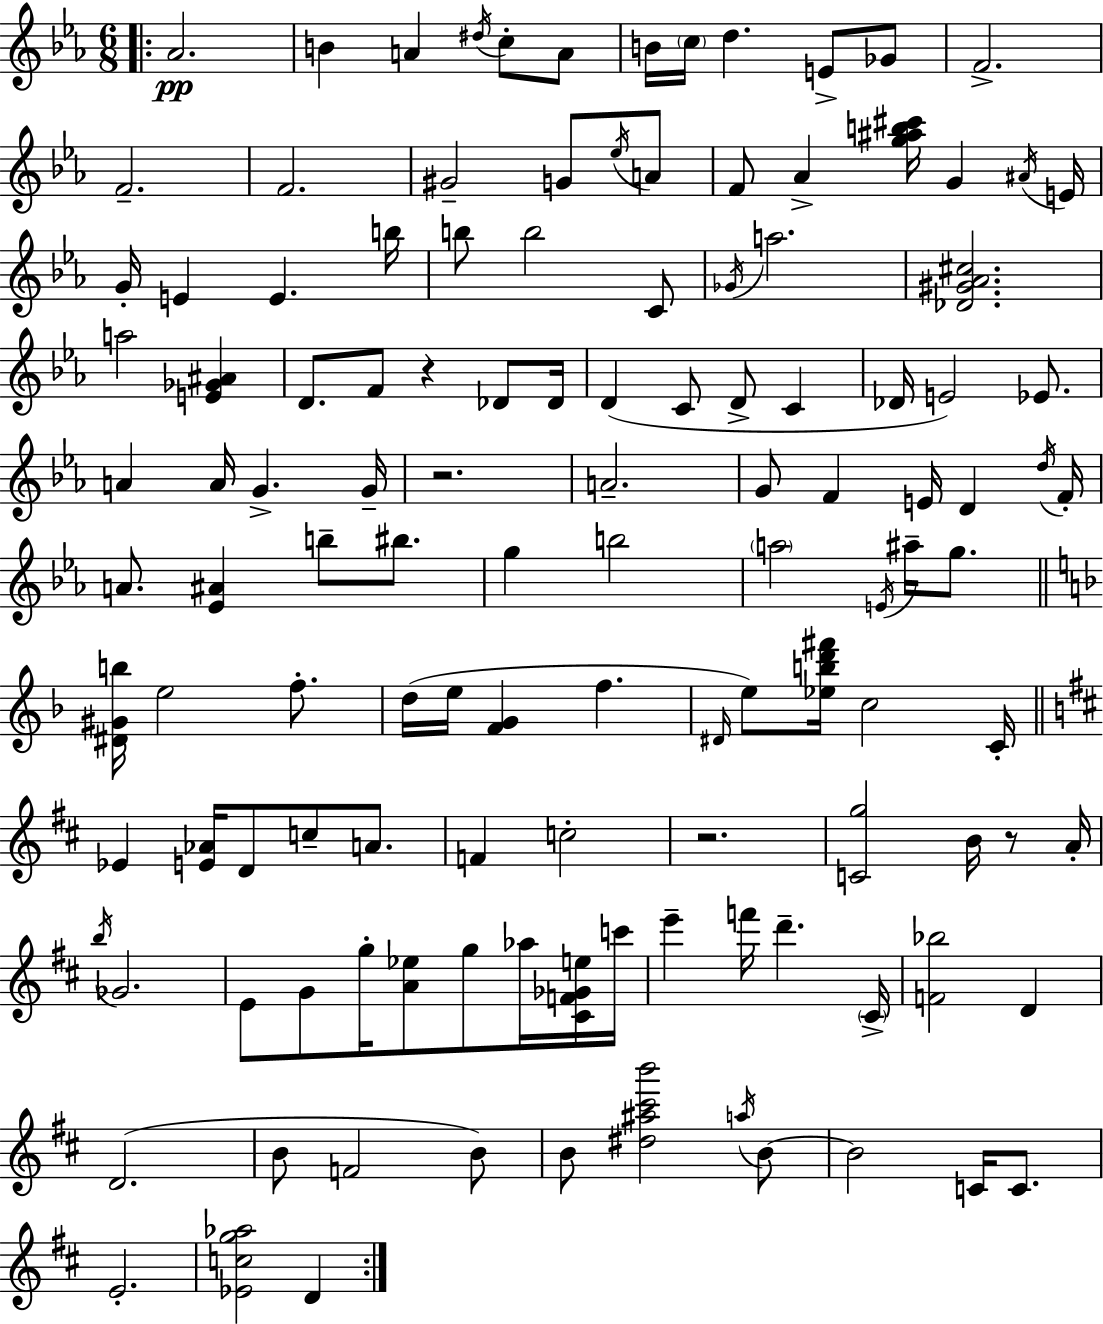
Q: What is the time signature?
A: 6/8